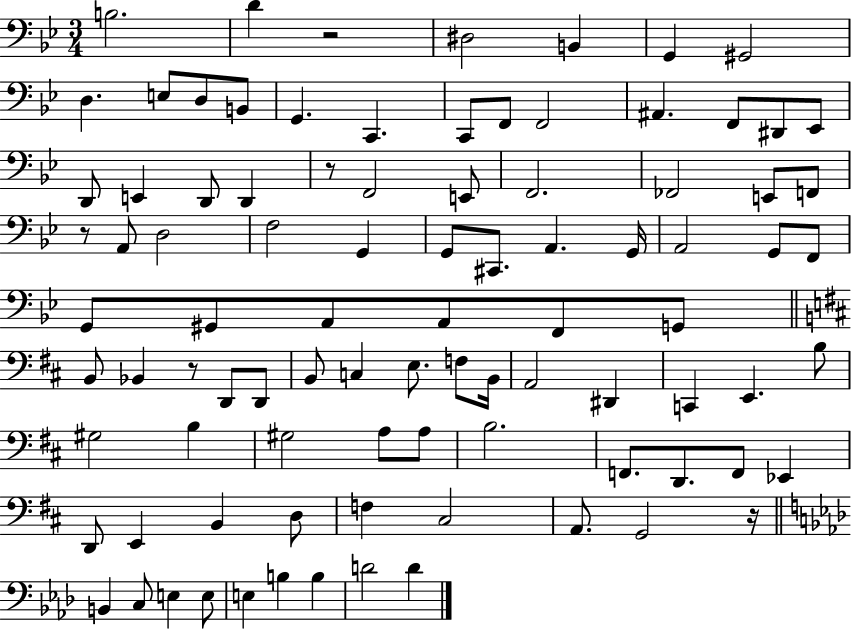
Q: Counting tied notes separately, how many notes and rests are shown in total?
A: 92